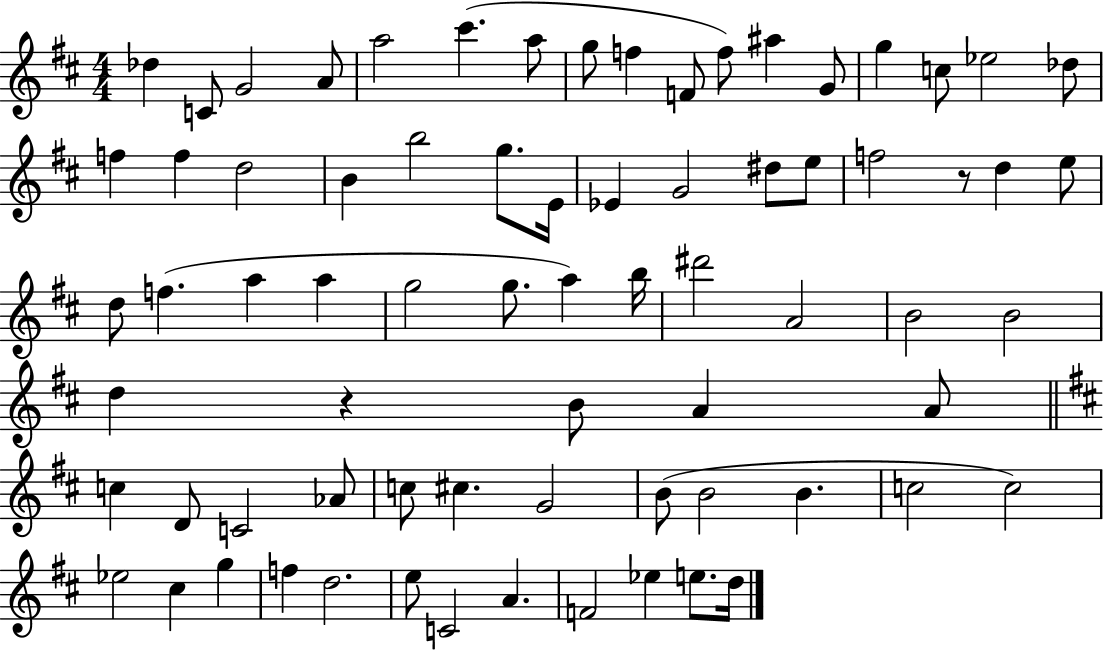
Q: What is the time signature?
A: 4/4